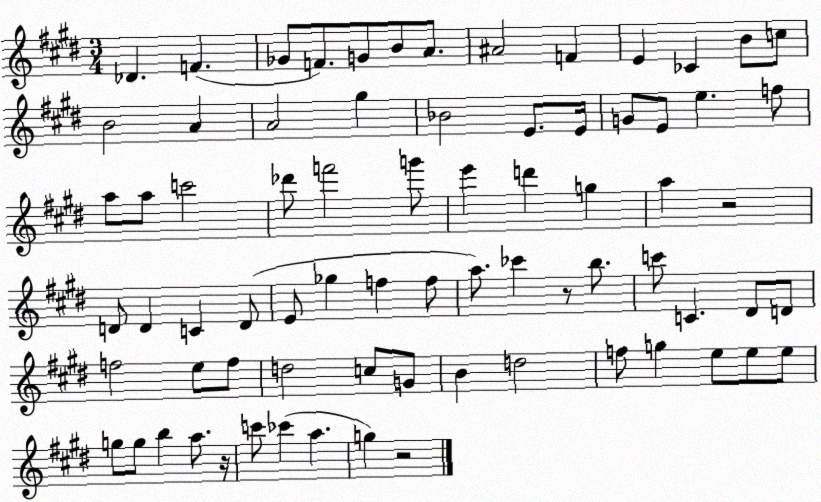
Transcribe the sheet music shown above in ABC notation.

X:1
T:
M:3/4
L:1/8
K:E
_D3 (=F3 | _G =F3/2) =G B A3/2 | ^A4 =F2 | E2 _C2 B =c |
B4 A2 | A4 g2 | _B4 E3/2 E/2 | =G E e3 =f |
a a =c'4 | _d' =f'4 =g' | e'2 =d'2 =g2 | a2 z4 |
=D =D2 =C2 (=D | E _g2 =f2 =f | a3/2) _c'2 z b3/2 | =c' =C3 D =D |
=f4 e =f | =d4 =c =G | B2 =d4 | =f =g2 e e e |
=g =g b2 a3/2 z/2 | =c' (_c'2 a3 | =g2) z4 |]